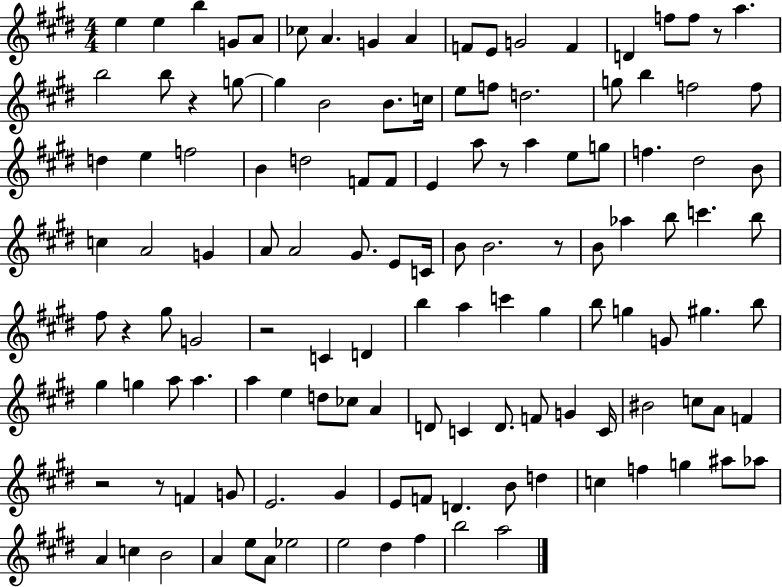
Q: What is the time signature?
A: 4/4